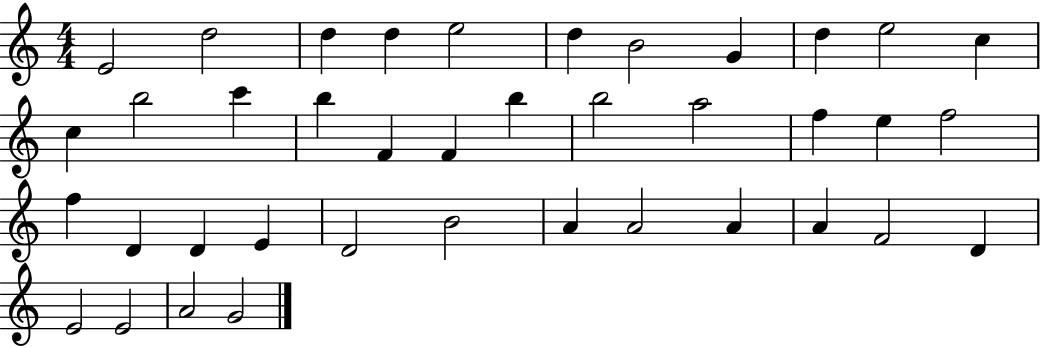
{
  \clef treble
  \numericTimeSignature
  \time 4/4
  \key c \major
  e'2 d''2 | d''4 d''4 e''2 | d''4 b'2 g'4 | d''4 e''2 c''4 | \break c''4 b''2 c'''4 | b''4 f'4 f'4 b''4 | b''2 a''2 | f''4 e''4 f''2 | \break f''4 d'4 d'4 e'4 | d'2 b'2 | a'4 a'2 a'4 | a'4 f'2 d'4 | \break e'2 e'2 | a'2 g'2 | \bar "|."
}